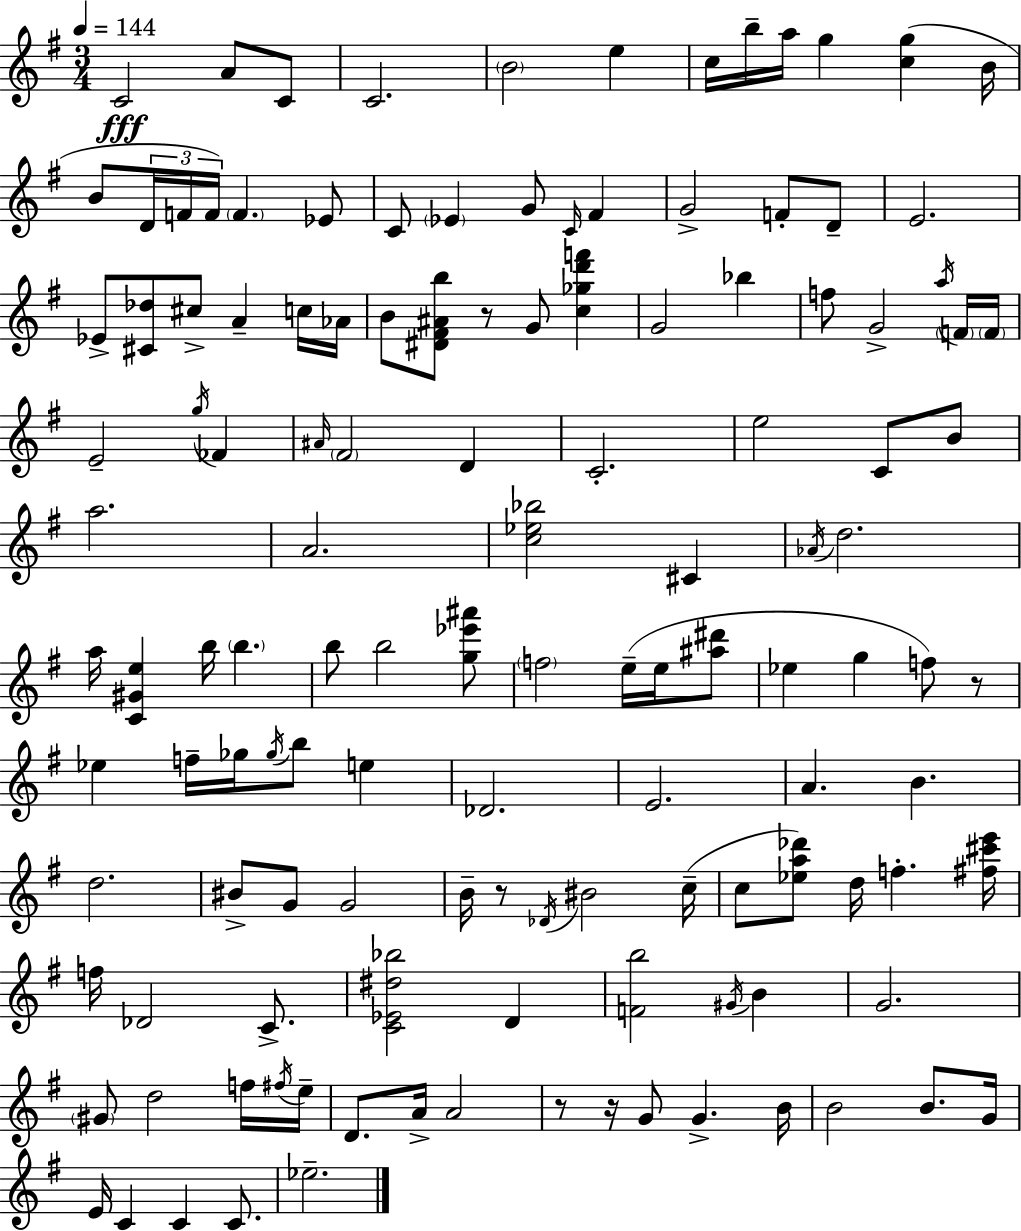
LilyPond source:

{
  \clef treble
  \numericTimeSignature
  \time 3/4
  \key g \major
  \tempo 4 = 144
  c'2\fff a'8 c'8 | c'2. | \parenthesize b'2 e''4 | c''16 b''16-- a''16 g''4 <c'' g''>4( b'16 | \break b'8 \tuplet 3/2 { d'16 f'16 f'16) } \parenthesize f'4. ees'8 | c'8 \parenthesize ees'4 g'8 \grace { c'16 } fis'4 | g'2-> f'8-. d'8-- | e'2. | \break ees'8-> <cis' des''>8 cis''8-> a'4-- c''16 aes'16 | b'8 <dis' fis' ais' b''>8 r8 g'8 <c'' ges'' d''' f'''>4 | g'2 bes''4 | f''8 g'2-> \acciaccatura { a''16 } \parenthesize f'16 \parenthesize f'16 | \break e'2-- \acciaccatura { g''16 } fes'4 | \grace { ais'16 } \parenthesize fis'2 d'4 | c'2.-. | e''2 c'8 b'8 | \break a''2. | a'2. | <c'' ees'' bes''>2 cis'4 | \acciaccatura { aes'16 } d''2. | \break a''16 <c' gis' e''>4 b''16 \parenthesize b''4. | b''8 b''2 <g'' ees''' ais'''>8 | \parenthesize f''2 e''16--( e''16 <ais'' dis'''>8 | ees''4 g''4 f''8) r8 | \break ees''4 f''16-- ges''16 \acciaccatura { ges''16 } b''8 e''4 | des'2. | e'2. | a'4. b'4. | \break d''2. | bis'8-> g'8 g'2 | b'16-- r8 \acciaccatura { des'16 } bis'2 c''16--( | c''8 <ees'' a'' des'''>8) d''16 f''4.-. <fis'' cis''' e'''>16 | \break f''16 des'2 c'8.-> | <c' ees' dis'' bes''>2 d'4 | <f' b''>2 \acciaccatura { gis'16 } b'4 | g'2. | \break \parenthesize gis'8 d''2 f''16 \acciaccatura { fis''16 } e''16-- | d'8. a'16-> a'2 | r8 r16 g'8 g'4.-> b'16 | b'2 b'8. g'16 | \break e'16 c'4 c'4 c'8. | ees''2.-- | \bar "|."
}